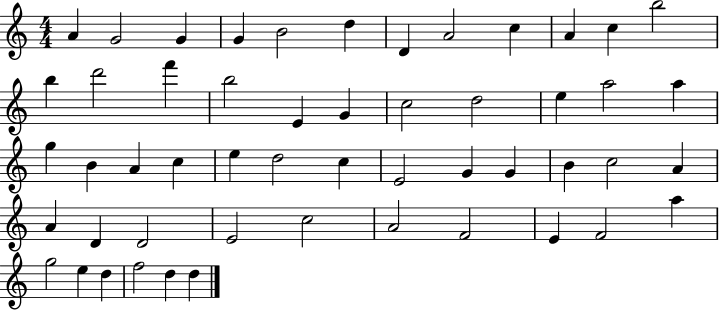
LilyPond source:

{
  \clef treble
  \numericTimeSignature
  \time 4/4
  \key c \major
  a'4 g'2 g'4 | g'4 b'2 d''4 | d'4 a'2 c''4 | a'4 c''4 b''2 | \break b''4 d'''2 f'''4 | b''2 e'4 g'4 | c''2 d''2 | e''4 a''2 a''4 | \break g''4 b'4 a'4 c''4 | e''4 d''2 c''4 | e'2 g'4 g'4 | b'4 c''2 a'4 | \break a'4 d'4 d'2 | e'2 c''2 | a'2 f'2 | e'4 f'2 a''4 | \break g''2 e''4 d''4 | f''2 d''4 d''4 | \bar "|."
}